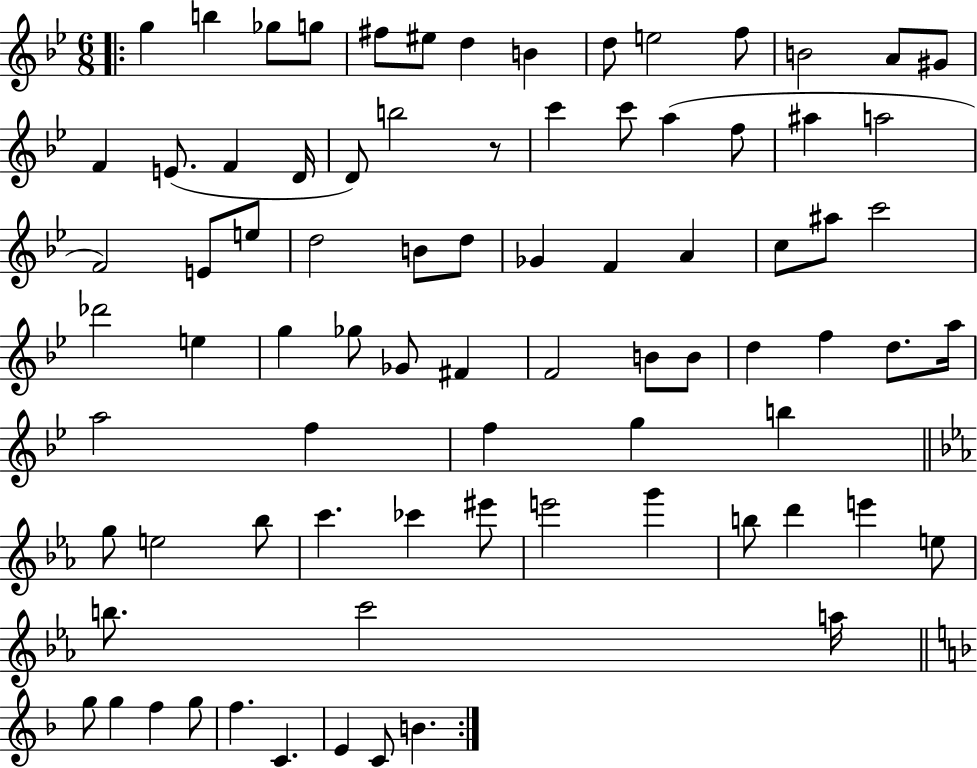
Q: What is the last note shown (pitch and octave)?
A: B4